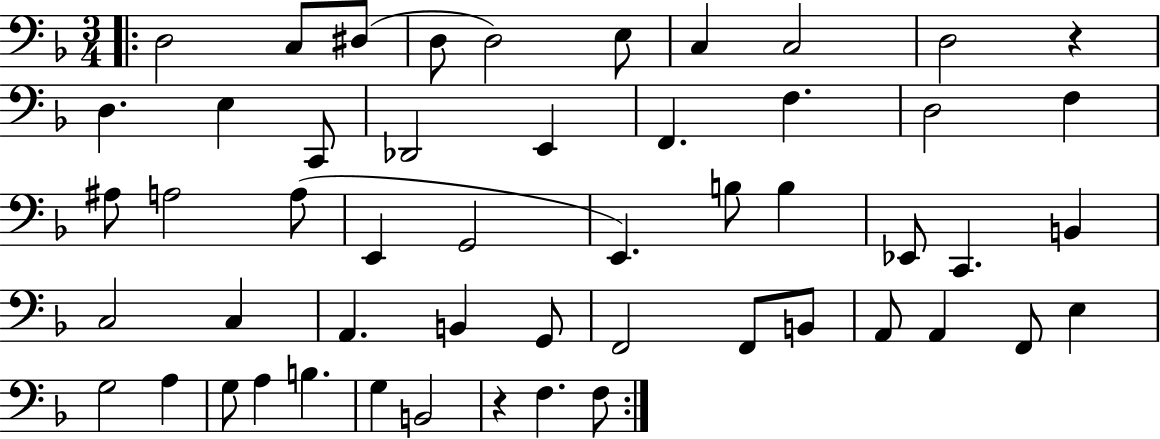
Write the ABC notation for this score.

X:1
T:
M:3/4
L:1/8
K:F clef=bass
|: D,4 C, (^D, | D, D,4) E, | C,2 C,4 | D,4 z2 |
D,3 E,2 C,, | _D,,4 E,,2 | F,,3 F,3 | D,4 F,2 |
^A, =A,4 (=A, | E,,2 G,,4 | E,,3) =B, =B,2 | _E,, C,,3 =B,,2 |
C,4 C,2 | A,,3 =B,,2 G,, | F,,4 F,, =B,, | A,, A,,2 F,, E,2 |
G,4 A,2 | G, A,2 =B,3 | G,2 =B,,4 | z2 F,3 F, :|